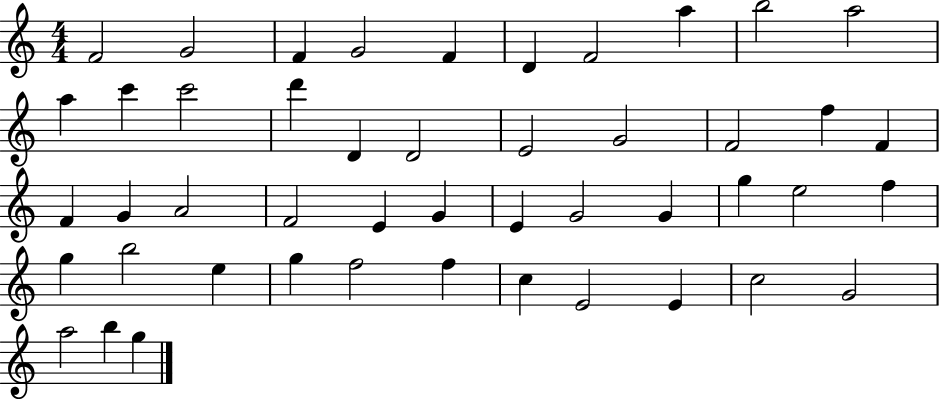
F4/h G4/h F4/q G4/h F4/q D4/q F4/h A5/q B5/h A5/h A5/q C6/q C6/h D6/q D4/q D4/h E4/h G4/h F4/h F5/q F4/q F4/q G4/q A4/h F4/h E4/q G4/q E4/q G4/h G4/q G5/q E5/h F5/q G5/q B5/h E5/q G5/q F5/h F5/q C5/q E4/h E4/q C5/h G4/h A5/h B5/q G5/q